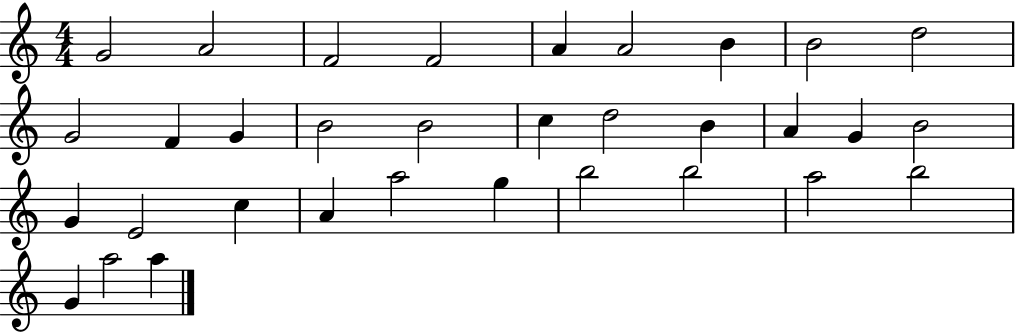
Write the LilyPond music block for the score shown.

{
  \clef treble
  \numericTimeSignature
  \time 4/4
  \key c \major
  g'2 a'2 | f'2 f'2 | a'4 a'2 b'4 | b'2 d''2 | \break g'2 f'4 g'4 | b'2 b'2 | c''4 d''2 b'4 | a'4 g'4 b'2 | \break g'4 e'2 c''4 | a'4 a''2 g''4 | b''2 b''2 | a''2 b''2 | \break g'4 a''2 a''4 | \bar "|."
}